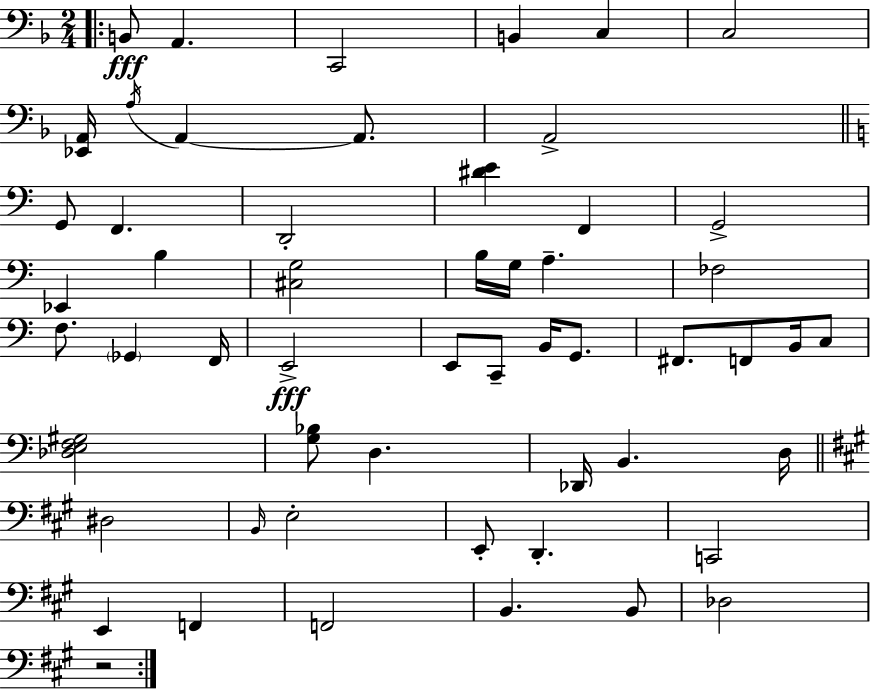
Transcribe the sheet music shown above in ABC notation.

X:1
T:
M:2/4
L:1/8
K:Dm clef=bass
|: !fff!=B,, A,,3 | C,,4 | =B,,2 C,2 | C,4 |
[_E,,A,,]/2 {/A,/2} A,,2- A,,3/2 | !accent!A,,4 ||
K:Am clef=bass
G,, F,,3 | .D,,4 | [^DE]2 F,,2 | !accent!G,,4 |
_E,,2 B,2 | [^C,G,]4 | B,/2 G,/2 !tenuto!A,3 | _F,4 |
F,3/2 _G,,2 F,,/2 | !fff!!accent!E,,4 | E,, !tenuto!C,, B,,/2 G,,3/2 | ^F,,3/2 =F,, B,,/2 C, |
[_D,E,F,^G,]4 | [G,_B,] D,3 | _D,,/2 B,,3 =D,/2 ||
K:A clef=bass
^D,4 | {B,,/2} .E,4 | .E,, .D,,3 | =C,,4 |
E,,2 =F,,2 | =F,,4 | B,,3 B,, | _D,4 |
z4 :|